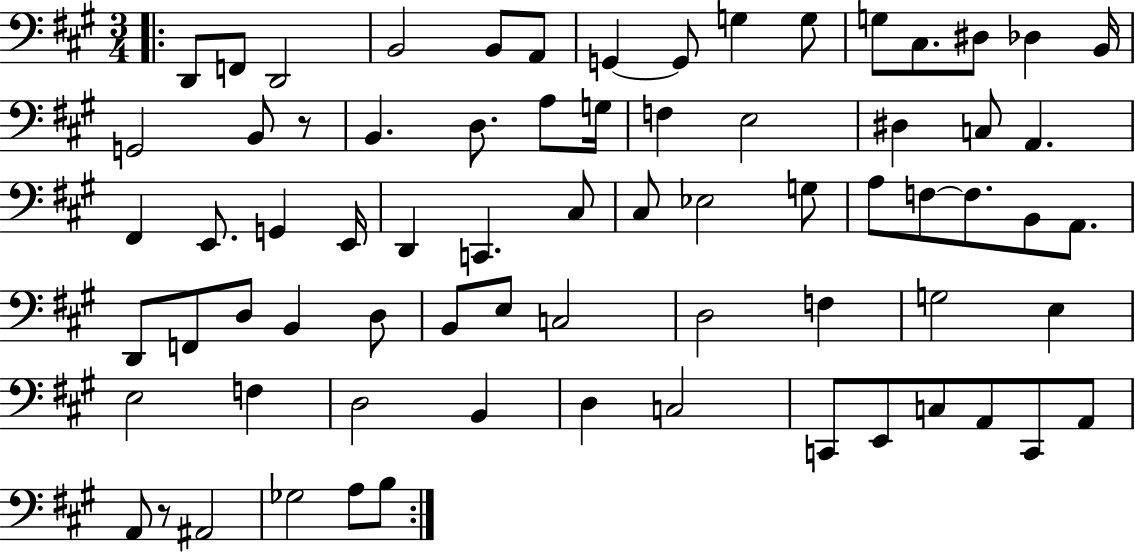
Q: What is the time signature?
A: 3/4